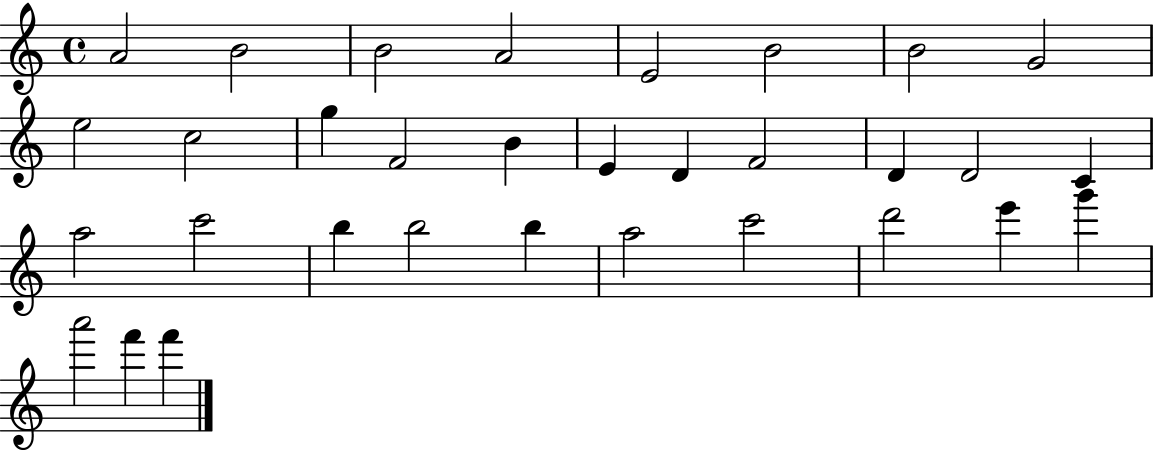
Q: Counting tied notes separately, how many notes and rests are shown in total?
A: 32